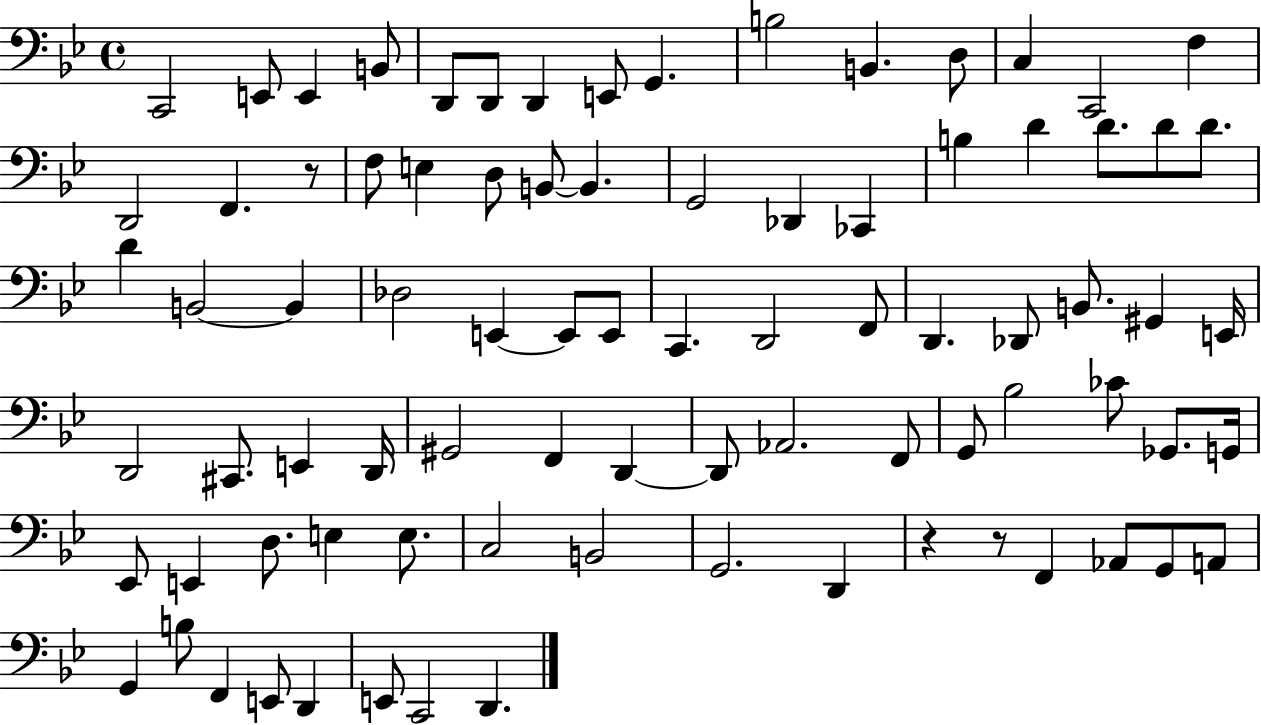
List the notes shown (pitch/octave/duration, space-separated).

C2/h E2/e E2/q B2/e D2/e D2/e D2/q E2/e G2/q. B3/h B2/q. D3/e C3/q C2/h F3/q D2/h F2/q. R/e F3/e E3/q D3/e B2/e B2/q. G2/h Db2/q Cb2/q B3/q D4/q D4/e. D4/e D4/e. D4/q B2/h B2/q Db3/h E2/q E2/e E2/e C2/q. D2/h F2/e D2/q. Db2/e B2/e. G#2/q E2/s D2/h C#2/e. E2/q D2/s G#2/h F2/q D2/q D2/e Ab2/h. F2/e G2/e Bb3/h Cb4/e Gb2/e. G2/s Eb2/e E2/q D3/e. E3/q E3/e. C3/h B2/h G2/h. D2/q R/q R/e F2/q Ab2/e G2/e A2/e G2/q B3/e F2/q E2/e D2/q E2/e C2/h D2/q.